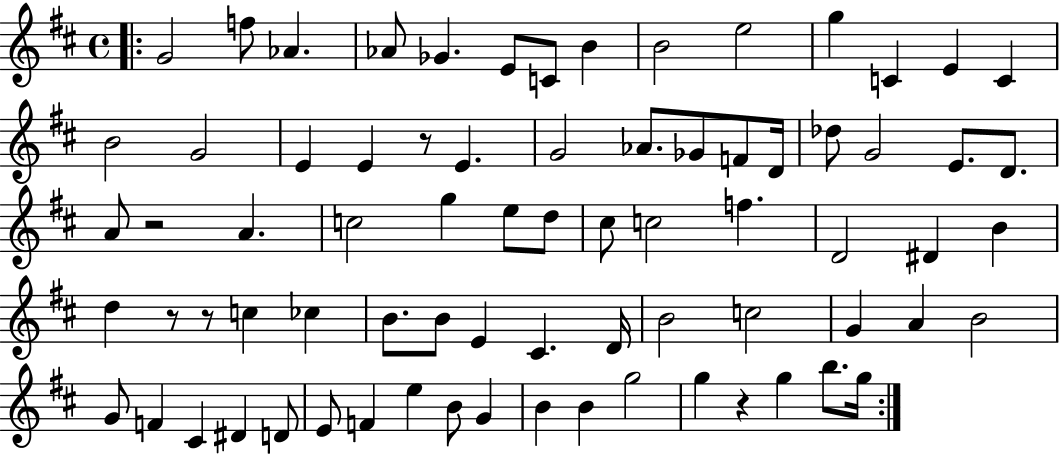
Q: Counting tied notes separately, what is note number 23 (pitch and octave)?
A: F4